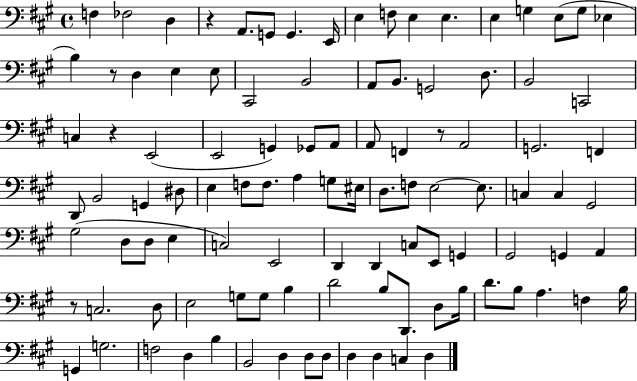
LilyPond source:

{
  \clef bass
  \time 4/4
  \defaultTimeSignature
  \key a \major
  f4 fes2 d4 | r4 a,8. g,8 g,4. e,16 | e4 f8 e4 e4. | e4 g4 e8( g8 ees4 | \break b4) r8 d4 e4 e8 | cis,2 b,2 | a,8 b,8. g,2 d8. | b,2 c,2 | \break c4 r4 e,2( | e,2 g,4) ges,8 a,8 | a,8 f,4 r8 a,2 | g,2. f,4 | \break d,8 b,2 g,4 dis8 | e4 f8 f8. a4 g8 eis16 | d8. f8 e2~ e8. | c4 c4 gis,2 | \break gis2( d8 d8 e4 | c2) e,2 | d,4 d,4 c8 e,8 g,4 | gis,2 g,4 a,4 | \break r8 c2. d8 | e2 g8 g8 b4 | d'2 b8 d,8. d8 b16 | d'8. b8 a4. f4 b16 | \break g,4 g2. | f2 d4 b4 | b,2 d4 d8 d8 | d4 d4 c4 d4 | \break \bar "|."
}